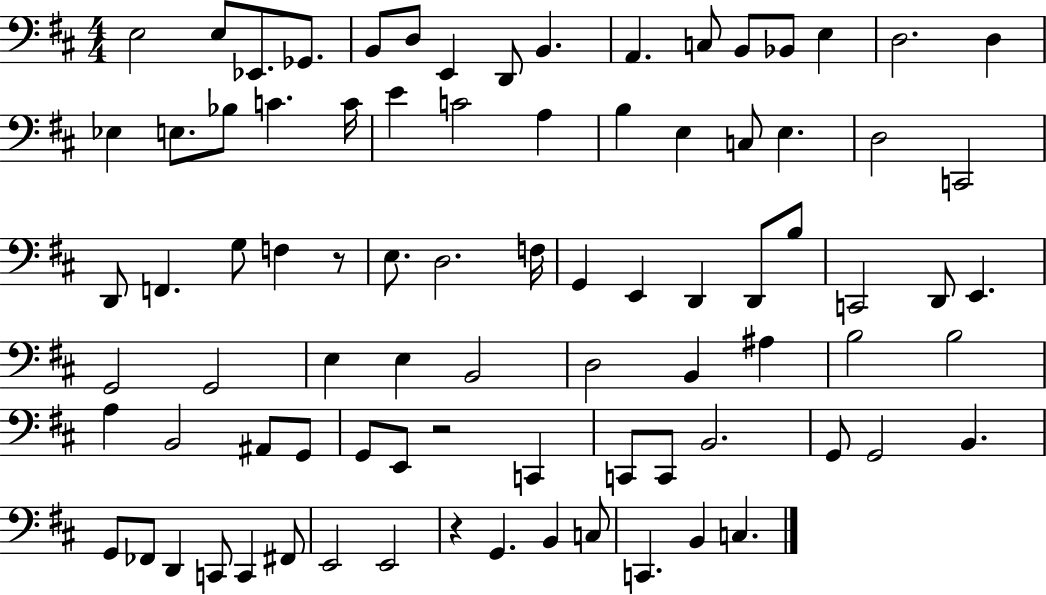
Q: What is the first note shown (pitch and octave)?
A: E3